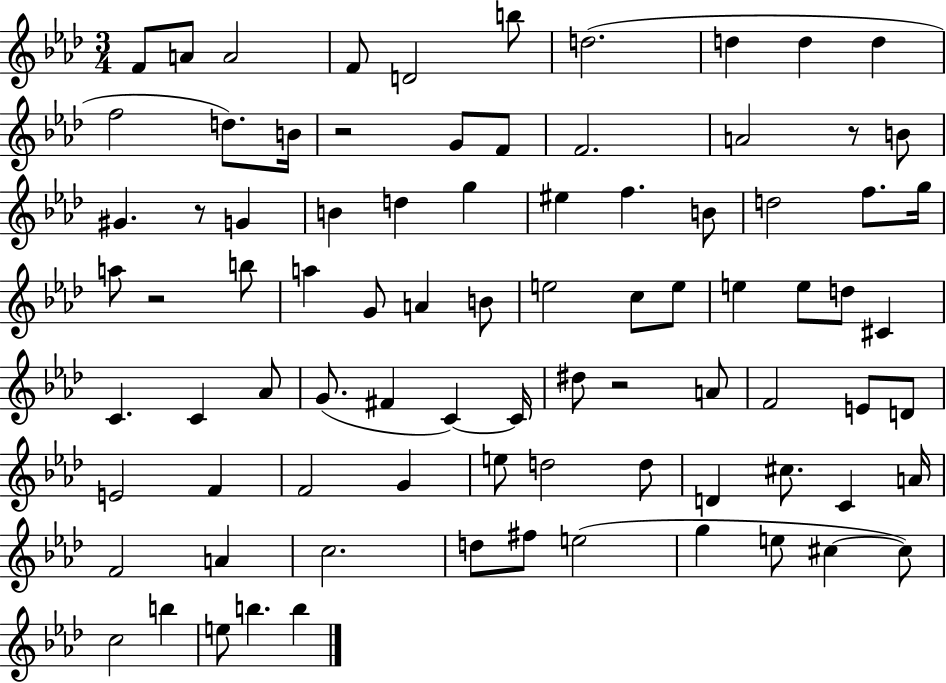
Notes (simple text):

F4/e A4/e A4/h F4/e D4/h B5/e D5/h. D5/q D5/q D5/q F5/h D5/e. B4/s R/h G4/e F4/e F4/h. A4/h R/e B4/e G#4/q. R/e G4/q B4/q D5/q G5/q E#5/q F5/q. B4/e D5/h F5/e. G5/s A5/e R/h B5/e A5/q G4/e A4/q B4/e E5/h C5/e E5/e E5/q E5/e D5/e C#4/q C4/q. C4/q Ab4/e G4/e. F#4/q C4/q C4/s D#5/e R/h A4/e F4/h E4/e D4/e E4/h F4/q F4/h G4/q E5/e D5/h D5/e D4/q C#5/e. C4/q A4/s F4/h A4/q C5/h. D5/e F#5/e E5/h G5/q E5/e C#5/q C#5/e C5/h B5/q E5/e B5/q. B5/q